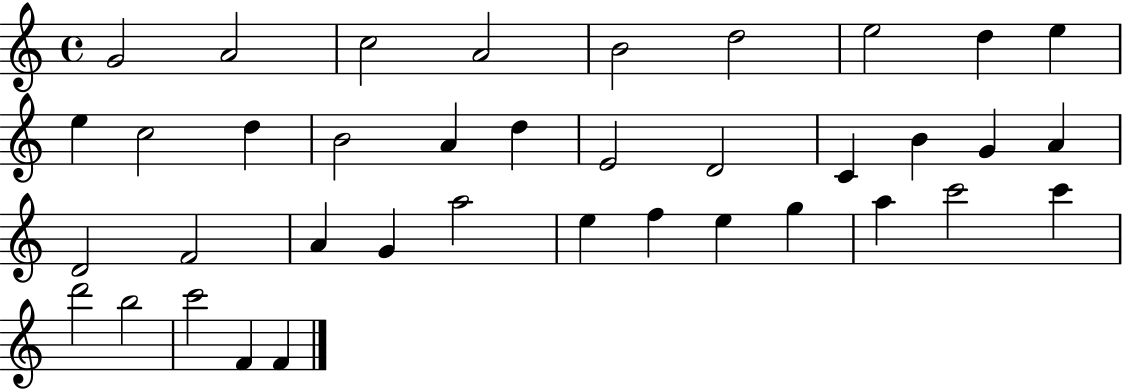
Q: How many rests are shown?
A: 0